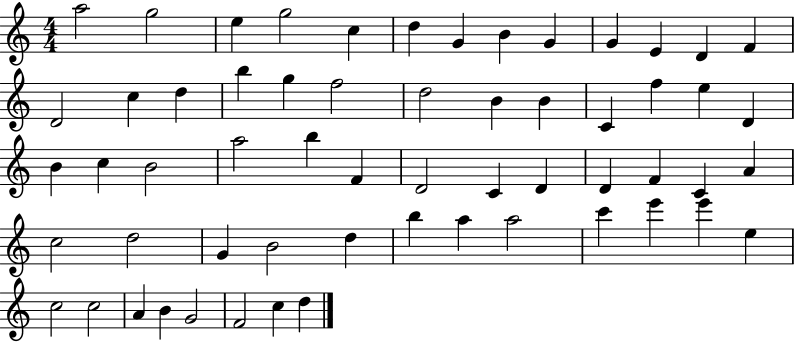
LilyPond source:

{
  \clef treble
  \numericTimeSignature
  \time 4/4
  \key c \major
  a''2 g''2 | e''4 g''2 c''4 | d''4 g'4 b'4 g'4 | g'4 e'4 d'4 f'4 | \break d'2 c''4 d''4 | b''4 g''4 f''2 | d''2 b'4 b'4 | c'4 f''4 e''4 d'4 | \break b'4 c''4 b'2 | a''2 b''4 f'4 | d'2 c'4 d'4 | d'4 f'4 c'4 a'4 | \break c''2 d''2 | g'4 b'2 d''4 | b''4 a''4 a''2 | c'''4 e'''4 e'''4 e''4 | \break c''2 c''2 | a'4 b'4 g'2 | f'2 c''4 d''4 | \bar "|."
}